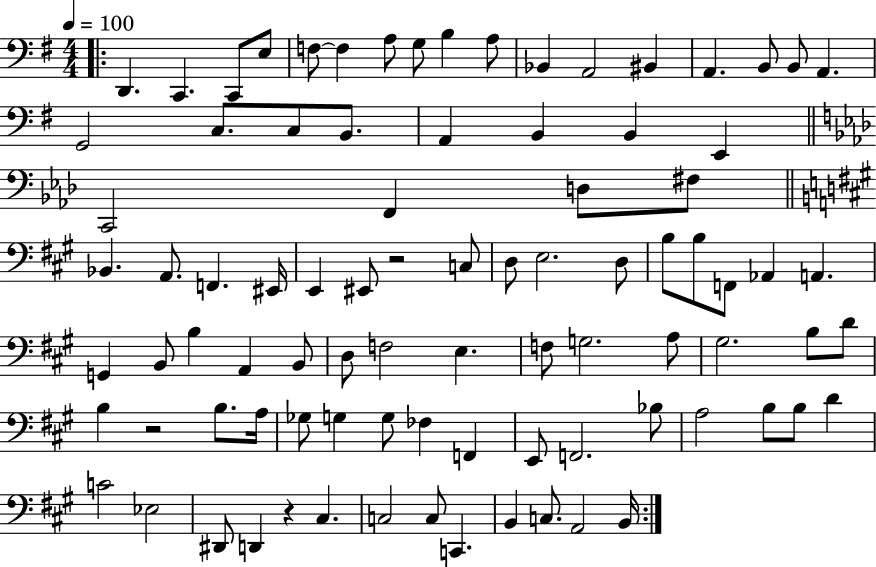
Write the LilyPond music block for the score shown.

{
  \clef bass
  \numericTimeSignature
  \time 4/4
  \key g \major
  \tempo 4 = 100
  \repeat volta 2 { \bar ".|:" d,4. c,4. c,8 e8 | f8~ f4 a8 g8 b4 a8 | bes,4 a,2 bis,4 | a,4. b,8 b,8 a,4. | \break g,2 c8. c8 b,8. | a,4 b,4 b,4 e,4 | \bar "||" \break \key f \minor c,2 f,4 d8 fis8 | \bar "||" \break \key a \major bes,4. a,8. f,4. eis,16 | e,4 eis,8 r2 c8 | d8 e2. d8 | b8 b8 f,8 aes,4 a,4. | \break g,4 b,8 b4 a,4 b,8 | d8 f2 e4. | f8 g2. a8 | gis2. b8 d'8 | \break b4 r2 b8. a16 | ges8 g4 g8 fes4 f,4 | e,8 f,2. bes8 | a2 b8 b8 d'4 | \break c'2 ees2 | dis,8 d,4 r4 cis4. | c2 c8 c,4. | b,4 c8. a,2 b,16 | \break }
}